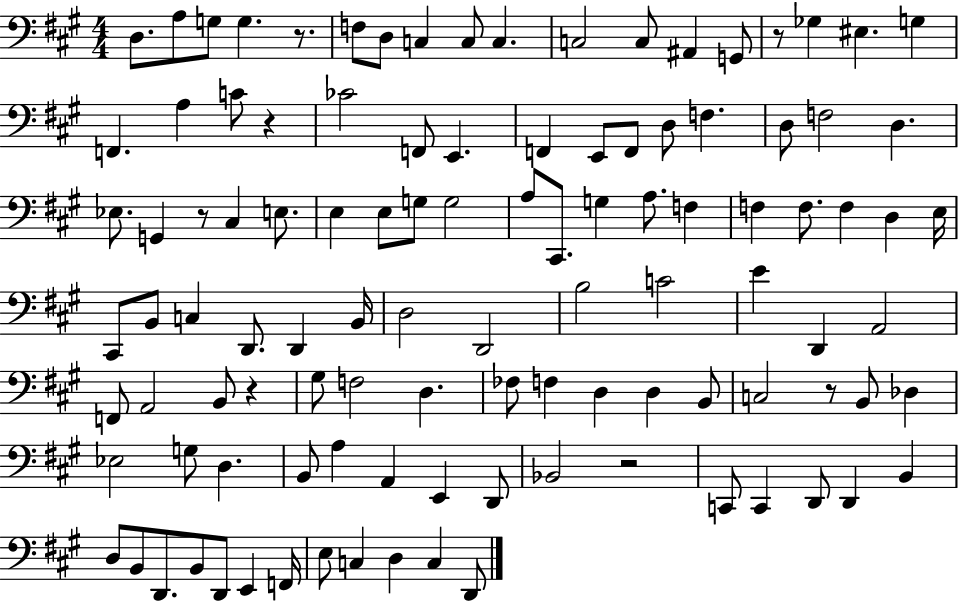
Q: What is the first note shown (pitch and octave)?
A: D3